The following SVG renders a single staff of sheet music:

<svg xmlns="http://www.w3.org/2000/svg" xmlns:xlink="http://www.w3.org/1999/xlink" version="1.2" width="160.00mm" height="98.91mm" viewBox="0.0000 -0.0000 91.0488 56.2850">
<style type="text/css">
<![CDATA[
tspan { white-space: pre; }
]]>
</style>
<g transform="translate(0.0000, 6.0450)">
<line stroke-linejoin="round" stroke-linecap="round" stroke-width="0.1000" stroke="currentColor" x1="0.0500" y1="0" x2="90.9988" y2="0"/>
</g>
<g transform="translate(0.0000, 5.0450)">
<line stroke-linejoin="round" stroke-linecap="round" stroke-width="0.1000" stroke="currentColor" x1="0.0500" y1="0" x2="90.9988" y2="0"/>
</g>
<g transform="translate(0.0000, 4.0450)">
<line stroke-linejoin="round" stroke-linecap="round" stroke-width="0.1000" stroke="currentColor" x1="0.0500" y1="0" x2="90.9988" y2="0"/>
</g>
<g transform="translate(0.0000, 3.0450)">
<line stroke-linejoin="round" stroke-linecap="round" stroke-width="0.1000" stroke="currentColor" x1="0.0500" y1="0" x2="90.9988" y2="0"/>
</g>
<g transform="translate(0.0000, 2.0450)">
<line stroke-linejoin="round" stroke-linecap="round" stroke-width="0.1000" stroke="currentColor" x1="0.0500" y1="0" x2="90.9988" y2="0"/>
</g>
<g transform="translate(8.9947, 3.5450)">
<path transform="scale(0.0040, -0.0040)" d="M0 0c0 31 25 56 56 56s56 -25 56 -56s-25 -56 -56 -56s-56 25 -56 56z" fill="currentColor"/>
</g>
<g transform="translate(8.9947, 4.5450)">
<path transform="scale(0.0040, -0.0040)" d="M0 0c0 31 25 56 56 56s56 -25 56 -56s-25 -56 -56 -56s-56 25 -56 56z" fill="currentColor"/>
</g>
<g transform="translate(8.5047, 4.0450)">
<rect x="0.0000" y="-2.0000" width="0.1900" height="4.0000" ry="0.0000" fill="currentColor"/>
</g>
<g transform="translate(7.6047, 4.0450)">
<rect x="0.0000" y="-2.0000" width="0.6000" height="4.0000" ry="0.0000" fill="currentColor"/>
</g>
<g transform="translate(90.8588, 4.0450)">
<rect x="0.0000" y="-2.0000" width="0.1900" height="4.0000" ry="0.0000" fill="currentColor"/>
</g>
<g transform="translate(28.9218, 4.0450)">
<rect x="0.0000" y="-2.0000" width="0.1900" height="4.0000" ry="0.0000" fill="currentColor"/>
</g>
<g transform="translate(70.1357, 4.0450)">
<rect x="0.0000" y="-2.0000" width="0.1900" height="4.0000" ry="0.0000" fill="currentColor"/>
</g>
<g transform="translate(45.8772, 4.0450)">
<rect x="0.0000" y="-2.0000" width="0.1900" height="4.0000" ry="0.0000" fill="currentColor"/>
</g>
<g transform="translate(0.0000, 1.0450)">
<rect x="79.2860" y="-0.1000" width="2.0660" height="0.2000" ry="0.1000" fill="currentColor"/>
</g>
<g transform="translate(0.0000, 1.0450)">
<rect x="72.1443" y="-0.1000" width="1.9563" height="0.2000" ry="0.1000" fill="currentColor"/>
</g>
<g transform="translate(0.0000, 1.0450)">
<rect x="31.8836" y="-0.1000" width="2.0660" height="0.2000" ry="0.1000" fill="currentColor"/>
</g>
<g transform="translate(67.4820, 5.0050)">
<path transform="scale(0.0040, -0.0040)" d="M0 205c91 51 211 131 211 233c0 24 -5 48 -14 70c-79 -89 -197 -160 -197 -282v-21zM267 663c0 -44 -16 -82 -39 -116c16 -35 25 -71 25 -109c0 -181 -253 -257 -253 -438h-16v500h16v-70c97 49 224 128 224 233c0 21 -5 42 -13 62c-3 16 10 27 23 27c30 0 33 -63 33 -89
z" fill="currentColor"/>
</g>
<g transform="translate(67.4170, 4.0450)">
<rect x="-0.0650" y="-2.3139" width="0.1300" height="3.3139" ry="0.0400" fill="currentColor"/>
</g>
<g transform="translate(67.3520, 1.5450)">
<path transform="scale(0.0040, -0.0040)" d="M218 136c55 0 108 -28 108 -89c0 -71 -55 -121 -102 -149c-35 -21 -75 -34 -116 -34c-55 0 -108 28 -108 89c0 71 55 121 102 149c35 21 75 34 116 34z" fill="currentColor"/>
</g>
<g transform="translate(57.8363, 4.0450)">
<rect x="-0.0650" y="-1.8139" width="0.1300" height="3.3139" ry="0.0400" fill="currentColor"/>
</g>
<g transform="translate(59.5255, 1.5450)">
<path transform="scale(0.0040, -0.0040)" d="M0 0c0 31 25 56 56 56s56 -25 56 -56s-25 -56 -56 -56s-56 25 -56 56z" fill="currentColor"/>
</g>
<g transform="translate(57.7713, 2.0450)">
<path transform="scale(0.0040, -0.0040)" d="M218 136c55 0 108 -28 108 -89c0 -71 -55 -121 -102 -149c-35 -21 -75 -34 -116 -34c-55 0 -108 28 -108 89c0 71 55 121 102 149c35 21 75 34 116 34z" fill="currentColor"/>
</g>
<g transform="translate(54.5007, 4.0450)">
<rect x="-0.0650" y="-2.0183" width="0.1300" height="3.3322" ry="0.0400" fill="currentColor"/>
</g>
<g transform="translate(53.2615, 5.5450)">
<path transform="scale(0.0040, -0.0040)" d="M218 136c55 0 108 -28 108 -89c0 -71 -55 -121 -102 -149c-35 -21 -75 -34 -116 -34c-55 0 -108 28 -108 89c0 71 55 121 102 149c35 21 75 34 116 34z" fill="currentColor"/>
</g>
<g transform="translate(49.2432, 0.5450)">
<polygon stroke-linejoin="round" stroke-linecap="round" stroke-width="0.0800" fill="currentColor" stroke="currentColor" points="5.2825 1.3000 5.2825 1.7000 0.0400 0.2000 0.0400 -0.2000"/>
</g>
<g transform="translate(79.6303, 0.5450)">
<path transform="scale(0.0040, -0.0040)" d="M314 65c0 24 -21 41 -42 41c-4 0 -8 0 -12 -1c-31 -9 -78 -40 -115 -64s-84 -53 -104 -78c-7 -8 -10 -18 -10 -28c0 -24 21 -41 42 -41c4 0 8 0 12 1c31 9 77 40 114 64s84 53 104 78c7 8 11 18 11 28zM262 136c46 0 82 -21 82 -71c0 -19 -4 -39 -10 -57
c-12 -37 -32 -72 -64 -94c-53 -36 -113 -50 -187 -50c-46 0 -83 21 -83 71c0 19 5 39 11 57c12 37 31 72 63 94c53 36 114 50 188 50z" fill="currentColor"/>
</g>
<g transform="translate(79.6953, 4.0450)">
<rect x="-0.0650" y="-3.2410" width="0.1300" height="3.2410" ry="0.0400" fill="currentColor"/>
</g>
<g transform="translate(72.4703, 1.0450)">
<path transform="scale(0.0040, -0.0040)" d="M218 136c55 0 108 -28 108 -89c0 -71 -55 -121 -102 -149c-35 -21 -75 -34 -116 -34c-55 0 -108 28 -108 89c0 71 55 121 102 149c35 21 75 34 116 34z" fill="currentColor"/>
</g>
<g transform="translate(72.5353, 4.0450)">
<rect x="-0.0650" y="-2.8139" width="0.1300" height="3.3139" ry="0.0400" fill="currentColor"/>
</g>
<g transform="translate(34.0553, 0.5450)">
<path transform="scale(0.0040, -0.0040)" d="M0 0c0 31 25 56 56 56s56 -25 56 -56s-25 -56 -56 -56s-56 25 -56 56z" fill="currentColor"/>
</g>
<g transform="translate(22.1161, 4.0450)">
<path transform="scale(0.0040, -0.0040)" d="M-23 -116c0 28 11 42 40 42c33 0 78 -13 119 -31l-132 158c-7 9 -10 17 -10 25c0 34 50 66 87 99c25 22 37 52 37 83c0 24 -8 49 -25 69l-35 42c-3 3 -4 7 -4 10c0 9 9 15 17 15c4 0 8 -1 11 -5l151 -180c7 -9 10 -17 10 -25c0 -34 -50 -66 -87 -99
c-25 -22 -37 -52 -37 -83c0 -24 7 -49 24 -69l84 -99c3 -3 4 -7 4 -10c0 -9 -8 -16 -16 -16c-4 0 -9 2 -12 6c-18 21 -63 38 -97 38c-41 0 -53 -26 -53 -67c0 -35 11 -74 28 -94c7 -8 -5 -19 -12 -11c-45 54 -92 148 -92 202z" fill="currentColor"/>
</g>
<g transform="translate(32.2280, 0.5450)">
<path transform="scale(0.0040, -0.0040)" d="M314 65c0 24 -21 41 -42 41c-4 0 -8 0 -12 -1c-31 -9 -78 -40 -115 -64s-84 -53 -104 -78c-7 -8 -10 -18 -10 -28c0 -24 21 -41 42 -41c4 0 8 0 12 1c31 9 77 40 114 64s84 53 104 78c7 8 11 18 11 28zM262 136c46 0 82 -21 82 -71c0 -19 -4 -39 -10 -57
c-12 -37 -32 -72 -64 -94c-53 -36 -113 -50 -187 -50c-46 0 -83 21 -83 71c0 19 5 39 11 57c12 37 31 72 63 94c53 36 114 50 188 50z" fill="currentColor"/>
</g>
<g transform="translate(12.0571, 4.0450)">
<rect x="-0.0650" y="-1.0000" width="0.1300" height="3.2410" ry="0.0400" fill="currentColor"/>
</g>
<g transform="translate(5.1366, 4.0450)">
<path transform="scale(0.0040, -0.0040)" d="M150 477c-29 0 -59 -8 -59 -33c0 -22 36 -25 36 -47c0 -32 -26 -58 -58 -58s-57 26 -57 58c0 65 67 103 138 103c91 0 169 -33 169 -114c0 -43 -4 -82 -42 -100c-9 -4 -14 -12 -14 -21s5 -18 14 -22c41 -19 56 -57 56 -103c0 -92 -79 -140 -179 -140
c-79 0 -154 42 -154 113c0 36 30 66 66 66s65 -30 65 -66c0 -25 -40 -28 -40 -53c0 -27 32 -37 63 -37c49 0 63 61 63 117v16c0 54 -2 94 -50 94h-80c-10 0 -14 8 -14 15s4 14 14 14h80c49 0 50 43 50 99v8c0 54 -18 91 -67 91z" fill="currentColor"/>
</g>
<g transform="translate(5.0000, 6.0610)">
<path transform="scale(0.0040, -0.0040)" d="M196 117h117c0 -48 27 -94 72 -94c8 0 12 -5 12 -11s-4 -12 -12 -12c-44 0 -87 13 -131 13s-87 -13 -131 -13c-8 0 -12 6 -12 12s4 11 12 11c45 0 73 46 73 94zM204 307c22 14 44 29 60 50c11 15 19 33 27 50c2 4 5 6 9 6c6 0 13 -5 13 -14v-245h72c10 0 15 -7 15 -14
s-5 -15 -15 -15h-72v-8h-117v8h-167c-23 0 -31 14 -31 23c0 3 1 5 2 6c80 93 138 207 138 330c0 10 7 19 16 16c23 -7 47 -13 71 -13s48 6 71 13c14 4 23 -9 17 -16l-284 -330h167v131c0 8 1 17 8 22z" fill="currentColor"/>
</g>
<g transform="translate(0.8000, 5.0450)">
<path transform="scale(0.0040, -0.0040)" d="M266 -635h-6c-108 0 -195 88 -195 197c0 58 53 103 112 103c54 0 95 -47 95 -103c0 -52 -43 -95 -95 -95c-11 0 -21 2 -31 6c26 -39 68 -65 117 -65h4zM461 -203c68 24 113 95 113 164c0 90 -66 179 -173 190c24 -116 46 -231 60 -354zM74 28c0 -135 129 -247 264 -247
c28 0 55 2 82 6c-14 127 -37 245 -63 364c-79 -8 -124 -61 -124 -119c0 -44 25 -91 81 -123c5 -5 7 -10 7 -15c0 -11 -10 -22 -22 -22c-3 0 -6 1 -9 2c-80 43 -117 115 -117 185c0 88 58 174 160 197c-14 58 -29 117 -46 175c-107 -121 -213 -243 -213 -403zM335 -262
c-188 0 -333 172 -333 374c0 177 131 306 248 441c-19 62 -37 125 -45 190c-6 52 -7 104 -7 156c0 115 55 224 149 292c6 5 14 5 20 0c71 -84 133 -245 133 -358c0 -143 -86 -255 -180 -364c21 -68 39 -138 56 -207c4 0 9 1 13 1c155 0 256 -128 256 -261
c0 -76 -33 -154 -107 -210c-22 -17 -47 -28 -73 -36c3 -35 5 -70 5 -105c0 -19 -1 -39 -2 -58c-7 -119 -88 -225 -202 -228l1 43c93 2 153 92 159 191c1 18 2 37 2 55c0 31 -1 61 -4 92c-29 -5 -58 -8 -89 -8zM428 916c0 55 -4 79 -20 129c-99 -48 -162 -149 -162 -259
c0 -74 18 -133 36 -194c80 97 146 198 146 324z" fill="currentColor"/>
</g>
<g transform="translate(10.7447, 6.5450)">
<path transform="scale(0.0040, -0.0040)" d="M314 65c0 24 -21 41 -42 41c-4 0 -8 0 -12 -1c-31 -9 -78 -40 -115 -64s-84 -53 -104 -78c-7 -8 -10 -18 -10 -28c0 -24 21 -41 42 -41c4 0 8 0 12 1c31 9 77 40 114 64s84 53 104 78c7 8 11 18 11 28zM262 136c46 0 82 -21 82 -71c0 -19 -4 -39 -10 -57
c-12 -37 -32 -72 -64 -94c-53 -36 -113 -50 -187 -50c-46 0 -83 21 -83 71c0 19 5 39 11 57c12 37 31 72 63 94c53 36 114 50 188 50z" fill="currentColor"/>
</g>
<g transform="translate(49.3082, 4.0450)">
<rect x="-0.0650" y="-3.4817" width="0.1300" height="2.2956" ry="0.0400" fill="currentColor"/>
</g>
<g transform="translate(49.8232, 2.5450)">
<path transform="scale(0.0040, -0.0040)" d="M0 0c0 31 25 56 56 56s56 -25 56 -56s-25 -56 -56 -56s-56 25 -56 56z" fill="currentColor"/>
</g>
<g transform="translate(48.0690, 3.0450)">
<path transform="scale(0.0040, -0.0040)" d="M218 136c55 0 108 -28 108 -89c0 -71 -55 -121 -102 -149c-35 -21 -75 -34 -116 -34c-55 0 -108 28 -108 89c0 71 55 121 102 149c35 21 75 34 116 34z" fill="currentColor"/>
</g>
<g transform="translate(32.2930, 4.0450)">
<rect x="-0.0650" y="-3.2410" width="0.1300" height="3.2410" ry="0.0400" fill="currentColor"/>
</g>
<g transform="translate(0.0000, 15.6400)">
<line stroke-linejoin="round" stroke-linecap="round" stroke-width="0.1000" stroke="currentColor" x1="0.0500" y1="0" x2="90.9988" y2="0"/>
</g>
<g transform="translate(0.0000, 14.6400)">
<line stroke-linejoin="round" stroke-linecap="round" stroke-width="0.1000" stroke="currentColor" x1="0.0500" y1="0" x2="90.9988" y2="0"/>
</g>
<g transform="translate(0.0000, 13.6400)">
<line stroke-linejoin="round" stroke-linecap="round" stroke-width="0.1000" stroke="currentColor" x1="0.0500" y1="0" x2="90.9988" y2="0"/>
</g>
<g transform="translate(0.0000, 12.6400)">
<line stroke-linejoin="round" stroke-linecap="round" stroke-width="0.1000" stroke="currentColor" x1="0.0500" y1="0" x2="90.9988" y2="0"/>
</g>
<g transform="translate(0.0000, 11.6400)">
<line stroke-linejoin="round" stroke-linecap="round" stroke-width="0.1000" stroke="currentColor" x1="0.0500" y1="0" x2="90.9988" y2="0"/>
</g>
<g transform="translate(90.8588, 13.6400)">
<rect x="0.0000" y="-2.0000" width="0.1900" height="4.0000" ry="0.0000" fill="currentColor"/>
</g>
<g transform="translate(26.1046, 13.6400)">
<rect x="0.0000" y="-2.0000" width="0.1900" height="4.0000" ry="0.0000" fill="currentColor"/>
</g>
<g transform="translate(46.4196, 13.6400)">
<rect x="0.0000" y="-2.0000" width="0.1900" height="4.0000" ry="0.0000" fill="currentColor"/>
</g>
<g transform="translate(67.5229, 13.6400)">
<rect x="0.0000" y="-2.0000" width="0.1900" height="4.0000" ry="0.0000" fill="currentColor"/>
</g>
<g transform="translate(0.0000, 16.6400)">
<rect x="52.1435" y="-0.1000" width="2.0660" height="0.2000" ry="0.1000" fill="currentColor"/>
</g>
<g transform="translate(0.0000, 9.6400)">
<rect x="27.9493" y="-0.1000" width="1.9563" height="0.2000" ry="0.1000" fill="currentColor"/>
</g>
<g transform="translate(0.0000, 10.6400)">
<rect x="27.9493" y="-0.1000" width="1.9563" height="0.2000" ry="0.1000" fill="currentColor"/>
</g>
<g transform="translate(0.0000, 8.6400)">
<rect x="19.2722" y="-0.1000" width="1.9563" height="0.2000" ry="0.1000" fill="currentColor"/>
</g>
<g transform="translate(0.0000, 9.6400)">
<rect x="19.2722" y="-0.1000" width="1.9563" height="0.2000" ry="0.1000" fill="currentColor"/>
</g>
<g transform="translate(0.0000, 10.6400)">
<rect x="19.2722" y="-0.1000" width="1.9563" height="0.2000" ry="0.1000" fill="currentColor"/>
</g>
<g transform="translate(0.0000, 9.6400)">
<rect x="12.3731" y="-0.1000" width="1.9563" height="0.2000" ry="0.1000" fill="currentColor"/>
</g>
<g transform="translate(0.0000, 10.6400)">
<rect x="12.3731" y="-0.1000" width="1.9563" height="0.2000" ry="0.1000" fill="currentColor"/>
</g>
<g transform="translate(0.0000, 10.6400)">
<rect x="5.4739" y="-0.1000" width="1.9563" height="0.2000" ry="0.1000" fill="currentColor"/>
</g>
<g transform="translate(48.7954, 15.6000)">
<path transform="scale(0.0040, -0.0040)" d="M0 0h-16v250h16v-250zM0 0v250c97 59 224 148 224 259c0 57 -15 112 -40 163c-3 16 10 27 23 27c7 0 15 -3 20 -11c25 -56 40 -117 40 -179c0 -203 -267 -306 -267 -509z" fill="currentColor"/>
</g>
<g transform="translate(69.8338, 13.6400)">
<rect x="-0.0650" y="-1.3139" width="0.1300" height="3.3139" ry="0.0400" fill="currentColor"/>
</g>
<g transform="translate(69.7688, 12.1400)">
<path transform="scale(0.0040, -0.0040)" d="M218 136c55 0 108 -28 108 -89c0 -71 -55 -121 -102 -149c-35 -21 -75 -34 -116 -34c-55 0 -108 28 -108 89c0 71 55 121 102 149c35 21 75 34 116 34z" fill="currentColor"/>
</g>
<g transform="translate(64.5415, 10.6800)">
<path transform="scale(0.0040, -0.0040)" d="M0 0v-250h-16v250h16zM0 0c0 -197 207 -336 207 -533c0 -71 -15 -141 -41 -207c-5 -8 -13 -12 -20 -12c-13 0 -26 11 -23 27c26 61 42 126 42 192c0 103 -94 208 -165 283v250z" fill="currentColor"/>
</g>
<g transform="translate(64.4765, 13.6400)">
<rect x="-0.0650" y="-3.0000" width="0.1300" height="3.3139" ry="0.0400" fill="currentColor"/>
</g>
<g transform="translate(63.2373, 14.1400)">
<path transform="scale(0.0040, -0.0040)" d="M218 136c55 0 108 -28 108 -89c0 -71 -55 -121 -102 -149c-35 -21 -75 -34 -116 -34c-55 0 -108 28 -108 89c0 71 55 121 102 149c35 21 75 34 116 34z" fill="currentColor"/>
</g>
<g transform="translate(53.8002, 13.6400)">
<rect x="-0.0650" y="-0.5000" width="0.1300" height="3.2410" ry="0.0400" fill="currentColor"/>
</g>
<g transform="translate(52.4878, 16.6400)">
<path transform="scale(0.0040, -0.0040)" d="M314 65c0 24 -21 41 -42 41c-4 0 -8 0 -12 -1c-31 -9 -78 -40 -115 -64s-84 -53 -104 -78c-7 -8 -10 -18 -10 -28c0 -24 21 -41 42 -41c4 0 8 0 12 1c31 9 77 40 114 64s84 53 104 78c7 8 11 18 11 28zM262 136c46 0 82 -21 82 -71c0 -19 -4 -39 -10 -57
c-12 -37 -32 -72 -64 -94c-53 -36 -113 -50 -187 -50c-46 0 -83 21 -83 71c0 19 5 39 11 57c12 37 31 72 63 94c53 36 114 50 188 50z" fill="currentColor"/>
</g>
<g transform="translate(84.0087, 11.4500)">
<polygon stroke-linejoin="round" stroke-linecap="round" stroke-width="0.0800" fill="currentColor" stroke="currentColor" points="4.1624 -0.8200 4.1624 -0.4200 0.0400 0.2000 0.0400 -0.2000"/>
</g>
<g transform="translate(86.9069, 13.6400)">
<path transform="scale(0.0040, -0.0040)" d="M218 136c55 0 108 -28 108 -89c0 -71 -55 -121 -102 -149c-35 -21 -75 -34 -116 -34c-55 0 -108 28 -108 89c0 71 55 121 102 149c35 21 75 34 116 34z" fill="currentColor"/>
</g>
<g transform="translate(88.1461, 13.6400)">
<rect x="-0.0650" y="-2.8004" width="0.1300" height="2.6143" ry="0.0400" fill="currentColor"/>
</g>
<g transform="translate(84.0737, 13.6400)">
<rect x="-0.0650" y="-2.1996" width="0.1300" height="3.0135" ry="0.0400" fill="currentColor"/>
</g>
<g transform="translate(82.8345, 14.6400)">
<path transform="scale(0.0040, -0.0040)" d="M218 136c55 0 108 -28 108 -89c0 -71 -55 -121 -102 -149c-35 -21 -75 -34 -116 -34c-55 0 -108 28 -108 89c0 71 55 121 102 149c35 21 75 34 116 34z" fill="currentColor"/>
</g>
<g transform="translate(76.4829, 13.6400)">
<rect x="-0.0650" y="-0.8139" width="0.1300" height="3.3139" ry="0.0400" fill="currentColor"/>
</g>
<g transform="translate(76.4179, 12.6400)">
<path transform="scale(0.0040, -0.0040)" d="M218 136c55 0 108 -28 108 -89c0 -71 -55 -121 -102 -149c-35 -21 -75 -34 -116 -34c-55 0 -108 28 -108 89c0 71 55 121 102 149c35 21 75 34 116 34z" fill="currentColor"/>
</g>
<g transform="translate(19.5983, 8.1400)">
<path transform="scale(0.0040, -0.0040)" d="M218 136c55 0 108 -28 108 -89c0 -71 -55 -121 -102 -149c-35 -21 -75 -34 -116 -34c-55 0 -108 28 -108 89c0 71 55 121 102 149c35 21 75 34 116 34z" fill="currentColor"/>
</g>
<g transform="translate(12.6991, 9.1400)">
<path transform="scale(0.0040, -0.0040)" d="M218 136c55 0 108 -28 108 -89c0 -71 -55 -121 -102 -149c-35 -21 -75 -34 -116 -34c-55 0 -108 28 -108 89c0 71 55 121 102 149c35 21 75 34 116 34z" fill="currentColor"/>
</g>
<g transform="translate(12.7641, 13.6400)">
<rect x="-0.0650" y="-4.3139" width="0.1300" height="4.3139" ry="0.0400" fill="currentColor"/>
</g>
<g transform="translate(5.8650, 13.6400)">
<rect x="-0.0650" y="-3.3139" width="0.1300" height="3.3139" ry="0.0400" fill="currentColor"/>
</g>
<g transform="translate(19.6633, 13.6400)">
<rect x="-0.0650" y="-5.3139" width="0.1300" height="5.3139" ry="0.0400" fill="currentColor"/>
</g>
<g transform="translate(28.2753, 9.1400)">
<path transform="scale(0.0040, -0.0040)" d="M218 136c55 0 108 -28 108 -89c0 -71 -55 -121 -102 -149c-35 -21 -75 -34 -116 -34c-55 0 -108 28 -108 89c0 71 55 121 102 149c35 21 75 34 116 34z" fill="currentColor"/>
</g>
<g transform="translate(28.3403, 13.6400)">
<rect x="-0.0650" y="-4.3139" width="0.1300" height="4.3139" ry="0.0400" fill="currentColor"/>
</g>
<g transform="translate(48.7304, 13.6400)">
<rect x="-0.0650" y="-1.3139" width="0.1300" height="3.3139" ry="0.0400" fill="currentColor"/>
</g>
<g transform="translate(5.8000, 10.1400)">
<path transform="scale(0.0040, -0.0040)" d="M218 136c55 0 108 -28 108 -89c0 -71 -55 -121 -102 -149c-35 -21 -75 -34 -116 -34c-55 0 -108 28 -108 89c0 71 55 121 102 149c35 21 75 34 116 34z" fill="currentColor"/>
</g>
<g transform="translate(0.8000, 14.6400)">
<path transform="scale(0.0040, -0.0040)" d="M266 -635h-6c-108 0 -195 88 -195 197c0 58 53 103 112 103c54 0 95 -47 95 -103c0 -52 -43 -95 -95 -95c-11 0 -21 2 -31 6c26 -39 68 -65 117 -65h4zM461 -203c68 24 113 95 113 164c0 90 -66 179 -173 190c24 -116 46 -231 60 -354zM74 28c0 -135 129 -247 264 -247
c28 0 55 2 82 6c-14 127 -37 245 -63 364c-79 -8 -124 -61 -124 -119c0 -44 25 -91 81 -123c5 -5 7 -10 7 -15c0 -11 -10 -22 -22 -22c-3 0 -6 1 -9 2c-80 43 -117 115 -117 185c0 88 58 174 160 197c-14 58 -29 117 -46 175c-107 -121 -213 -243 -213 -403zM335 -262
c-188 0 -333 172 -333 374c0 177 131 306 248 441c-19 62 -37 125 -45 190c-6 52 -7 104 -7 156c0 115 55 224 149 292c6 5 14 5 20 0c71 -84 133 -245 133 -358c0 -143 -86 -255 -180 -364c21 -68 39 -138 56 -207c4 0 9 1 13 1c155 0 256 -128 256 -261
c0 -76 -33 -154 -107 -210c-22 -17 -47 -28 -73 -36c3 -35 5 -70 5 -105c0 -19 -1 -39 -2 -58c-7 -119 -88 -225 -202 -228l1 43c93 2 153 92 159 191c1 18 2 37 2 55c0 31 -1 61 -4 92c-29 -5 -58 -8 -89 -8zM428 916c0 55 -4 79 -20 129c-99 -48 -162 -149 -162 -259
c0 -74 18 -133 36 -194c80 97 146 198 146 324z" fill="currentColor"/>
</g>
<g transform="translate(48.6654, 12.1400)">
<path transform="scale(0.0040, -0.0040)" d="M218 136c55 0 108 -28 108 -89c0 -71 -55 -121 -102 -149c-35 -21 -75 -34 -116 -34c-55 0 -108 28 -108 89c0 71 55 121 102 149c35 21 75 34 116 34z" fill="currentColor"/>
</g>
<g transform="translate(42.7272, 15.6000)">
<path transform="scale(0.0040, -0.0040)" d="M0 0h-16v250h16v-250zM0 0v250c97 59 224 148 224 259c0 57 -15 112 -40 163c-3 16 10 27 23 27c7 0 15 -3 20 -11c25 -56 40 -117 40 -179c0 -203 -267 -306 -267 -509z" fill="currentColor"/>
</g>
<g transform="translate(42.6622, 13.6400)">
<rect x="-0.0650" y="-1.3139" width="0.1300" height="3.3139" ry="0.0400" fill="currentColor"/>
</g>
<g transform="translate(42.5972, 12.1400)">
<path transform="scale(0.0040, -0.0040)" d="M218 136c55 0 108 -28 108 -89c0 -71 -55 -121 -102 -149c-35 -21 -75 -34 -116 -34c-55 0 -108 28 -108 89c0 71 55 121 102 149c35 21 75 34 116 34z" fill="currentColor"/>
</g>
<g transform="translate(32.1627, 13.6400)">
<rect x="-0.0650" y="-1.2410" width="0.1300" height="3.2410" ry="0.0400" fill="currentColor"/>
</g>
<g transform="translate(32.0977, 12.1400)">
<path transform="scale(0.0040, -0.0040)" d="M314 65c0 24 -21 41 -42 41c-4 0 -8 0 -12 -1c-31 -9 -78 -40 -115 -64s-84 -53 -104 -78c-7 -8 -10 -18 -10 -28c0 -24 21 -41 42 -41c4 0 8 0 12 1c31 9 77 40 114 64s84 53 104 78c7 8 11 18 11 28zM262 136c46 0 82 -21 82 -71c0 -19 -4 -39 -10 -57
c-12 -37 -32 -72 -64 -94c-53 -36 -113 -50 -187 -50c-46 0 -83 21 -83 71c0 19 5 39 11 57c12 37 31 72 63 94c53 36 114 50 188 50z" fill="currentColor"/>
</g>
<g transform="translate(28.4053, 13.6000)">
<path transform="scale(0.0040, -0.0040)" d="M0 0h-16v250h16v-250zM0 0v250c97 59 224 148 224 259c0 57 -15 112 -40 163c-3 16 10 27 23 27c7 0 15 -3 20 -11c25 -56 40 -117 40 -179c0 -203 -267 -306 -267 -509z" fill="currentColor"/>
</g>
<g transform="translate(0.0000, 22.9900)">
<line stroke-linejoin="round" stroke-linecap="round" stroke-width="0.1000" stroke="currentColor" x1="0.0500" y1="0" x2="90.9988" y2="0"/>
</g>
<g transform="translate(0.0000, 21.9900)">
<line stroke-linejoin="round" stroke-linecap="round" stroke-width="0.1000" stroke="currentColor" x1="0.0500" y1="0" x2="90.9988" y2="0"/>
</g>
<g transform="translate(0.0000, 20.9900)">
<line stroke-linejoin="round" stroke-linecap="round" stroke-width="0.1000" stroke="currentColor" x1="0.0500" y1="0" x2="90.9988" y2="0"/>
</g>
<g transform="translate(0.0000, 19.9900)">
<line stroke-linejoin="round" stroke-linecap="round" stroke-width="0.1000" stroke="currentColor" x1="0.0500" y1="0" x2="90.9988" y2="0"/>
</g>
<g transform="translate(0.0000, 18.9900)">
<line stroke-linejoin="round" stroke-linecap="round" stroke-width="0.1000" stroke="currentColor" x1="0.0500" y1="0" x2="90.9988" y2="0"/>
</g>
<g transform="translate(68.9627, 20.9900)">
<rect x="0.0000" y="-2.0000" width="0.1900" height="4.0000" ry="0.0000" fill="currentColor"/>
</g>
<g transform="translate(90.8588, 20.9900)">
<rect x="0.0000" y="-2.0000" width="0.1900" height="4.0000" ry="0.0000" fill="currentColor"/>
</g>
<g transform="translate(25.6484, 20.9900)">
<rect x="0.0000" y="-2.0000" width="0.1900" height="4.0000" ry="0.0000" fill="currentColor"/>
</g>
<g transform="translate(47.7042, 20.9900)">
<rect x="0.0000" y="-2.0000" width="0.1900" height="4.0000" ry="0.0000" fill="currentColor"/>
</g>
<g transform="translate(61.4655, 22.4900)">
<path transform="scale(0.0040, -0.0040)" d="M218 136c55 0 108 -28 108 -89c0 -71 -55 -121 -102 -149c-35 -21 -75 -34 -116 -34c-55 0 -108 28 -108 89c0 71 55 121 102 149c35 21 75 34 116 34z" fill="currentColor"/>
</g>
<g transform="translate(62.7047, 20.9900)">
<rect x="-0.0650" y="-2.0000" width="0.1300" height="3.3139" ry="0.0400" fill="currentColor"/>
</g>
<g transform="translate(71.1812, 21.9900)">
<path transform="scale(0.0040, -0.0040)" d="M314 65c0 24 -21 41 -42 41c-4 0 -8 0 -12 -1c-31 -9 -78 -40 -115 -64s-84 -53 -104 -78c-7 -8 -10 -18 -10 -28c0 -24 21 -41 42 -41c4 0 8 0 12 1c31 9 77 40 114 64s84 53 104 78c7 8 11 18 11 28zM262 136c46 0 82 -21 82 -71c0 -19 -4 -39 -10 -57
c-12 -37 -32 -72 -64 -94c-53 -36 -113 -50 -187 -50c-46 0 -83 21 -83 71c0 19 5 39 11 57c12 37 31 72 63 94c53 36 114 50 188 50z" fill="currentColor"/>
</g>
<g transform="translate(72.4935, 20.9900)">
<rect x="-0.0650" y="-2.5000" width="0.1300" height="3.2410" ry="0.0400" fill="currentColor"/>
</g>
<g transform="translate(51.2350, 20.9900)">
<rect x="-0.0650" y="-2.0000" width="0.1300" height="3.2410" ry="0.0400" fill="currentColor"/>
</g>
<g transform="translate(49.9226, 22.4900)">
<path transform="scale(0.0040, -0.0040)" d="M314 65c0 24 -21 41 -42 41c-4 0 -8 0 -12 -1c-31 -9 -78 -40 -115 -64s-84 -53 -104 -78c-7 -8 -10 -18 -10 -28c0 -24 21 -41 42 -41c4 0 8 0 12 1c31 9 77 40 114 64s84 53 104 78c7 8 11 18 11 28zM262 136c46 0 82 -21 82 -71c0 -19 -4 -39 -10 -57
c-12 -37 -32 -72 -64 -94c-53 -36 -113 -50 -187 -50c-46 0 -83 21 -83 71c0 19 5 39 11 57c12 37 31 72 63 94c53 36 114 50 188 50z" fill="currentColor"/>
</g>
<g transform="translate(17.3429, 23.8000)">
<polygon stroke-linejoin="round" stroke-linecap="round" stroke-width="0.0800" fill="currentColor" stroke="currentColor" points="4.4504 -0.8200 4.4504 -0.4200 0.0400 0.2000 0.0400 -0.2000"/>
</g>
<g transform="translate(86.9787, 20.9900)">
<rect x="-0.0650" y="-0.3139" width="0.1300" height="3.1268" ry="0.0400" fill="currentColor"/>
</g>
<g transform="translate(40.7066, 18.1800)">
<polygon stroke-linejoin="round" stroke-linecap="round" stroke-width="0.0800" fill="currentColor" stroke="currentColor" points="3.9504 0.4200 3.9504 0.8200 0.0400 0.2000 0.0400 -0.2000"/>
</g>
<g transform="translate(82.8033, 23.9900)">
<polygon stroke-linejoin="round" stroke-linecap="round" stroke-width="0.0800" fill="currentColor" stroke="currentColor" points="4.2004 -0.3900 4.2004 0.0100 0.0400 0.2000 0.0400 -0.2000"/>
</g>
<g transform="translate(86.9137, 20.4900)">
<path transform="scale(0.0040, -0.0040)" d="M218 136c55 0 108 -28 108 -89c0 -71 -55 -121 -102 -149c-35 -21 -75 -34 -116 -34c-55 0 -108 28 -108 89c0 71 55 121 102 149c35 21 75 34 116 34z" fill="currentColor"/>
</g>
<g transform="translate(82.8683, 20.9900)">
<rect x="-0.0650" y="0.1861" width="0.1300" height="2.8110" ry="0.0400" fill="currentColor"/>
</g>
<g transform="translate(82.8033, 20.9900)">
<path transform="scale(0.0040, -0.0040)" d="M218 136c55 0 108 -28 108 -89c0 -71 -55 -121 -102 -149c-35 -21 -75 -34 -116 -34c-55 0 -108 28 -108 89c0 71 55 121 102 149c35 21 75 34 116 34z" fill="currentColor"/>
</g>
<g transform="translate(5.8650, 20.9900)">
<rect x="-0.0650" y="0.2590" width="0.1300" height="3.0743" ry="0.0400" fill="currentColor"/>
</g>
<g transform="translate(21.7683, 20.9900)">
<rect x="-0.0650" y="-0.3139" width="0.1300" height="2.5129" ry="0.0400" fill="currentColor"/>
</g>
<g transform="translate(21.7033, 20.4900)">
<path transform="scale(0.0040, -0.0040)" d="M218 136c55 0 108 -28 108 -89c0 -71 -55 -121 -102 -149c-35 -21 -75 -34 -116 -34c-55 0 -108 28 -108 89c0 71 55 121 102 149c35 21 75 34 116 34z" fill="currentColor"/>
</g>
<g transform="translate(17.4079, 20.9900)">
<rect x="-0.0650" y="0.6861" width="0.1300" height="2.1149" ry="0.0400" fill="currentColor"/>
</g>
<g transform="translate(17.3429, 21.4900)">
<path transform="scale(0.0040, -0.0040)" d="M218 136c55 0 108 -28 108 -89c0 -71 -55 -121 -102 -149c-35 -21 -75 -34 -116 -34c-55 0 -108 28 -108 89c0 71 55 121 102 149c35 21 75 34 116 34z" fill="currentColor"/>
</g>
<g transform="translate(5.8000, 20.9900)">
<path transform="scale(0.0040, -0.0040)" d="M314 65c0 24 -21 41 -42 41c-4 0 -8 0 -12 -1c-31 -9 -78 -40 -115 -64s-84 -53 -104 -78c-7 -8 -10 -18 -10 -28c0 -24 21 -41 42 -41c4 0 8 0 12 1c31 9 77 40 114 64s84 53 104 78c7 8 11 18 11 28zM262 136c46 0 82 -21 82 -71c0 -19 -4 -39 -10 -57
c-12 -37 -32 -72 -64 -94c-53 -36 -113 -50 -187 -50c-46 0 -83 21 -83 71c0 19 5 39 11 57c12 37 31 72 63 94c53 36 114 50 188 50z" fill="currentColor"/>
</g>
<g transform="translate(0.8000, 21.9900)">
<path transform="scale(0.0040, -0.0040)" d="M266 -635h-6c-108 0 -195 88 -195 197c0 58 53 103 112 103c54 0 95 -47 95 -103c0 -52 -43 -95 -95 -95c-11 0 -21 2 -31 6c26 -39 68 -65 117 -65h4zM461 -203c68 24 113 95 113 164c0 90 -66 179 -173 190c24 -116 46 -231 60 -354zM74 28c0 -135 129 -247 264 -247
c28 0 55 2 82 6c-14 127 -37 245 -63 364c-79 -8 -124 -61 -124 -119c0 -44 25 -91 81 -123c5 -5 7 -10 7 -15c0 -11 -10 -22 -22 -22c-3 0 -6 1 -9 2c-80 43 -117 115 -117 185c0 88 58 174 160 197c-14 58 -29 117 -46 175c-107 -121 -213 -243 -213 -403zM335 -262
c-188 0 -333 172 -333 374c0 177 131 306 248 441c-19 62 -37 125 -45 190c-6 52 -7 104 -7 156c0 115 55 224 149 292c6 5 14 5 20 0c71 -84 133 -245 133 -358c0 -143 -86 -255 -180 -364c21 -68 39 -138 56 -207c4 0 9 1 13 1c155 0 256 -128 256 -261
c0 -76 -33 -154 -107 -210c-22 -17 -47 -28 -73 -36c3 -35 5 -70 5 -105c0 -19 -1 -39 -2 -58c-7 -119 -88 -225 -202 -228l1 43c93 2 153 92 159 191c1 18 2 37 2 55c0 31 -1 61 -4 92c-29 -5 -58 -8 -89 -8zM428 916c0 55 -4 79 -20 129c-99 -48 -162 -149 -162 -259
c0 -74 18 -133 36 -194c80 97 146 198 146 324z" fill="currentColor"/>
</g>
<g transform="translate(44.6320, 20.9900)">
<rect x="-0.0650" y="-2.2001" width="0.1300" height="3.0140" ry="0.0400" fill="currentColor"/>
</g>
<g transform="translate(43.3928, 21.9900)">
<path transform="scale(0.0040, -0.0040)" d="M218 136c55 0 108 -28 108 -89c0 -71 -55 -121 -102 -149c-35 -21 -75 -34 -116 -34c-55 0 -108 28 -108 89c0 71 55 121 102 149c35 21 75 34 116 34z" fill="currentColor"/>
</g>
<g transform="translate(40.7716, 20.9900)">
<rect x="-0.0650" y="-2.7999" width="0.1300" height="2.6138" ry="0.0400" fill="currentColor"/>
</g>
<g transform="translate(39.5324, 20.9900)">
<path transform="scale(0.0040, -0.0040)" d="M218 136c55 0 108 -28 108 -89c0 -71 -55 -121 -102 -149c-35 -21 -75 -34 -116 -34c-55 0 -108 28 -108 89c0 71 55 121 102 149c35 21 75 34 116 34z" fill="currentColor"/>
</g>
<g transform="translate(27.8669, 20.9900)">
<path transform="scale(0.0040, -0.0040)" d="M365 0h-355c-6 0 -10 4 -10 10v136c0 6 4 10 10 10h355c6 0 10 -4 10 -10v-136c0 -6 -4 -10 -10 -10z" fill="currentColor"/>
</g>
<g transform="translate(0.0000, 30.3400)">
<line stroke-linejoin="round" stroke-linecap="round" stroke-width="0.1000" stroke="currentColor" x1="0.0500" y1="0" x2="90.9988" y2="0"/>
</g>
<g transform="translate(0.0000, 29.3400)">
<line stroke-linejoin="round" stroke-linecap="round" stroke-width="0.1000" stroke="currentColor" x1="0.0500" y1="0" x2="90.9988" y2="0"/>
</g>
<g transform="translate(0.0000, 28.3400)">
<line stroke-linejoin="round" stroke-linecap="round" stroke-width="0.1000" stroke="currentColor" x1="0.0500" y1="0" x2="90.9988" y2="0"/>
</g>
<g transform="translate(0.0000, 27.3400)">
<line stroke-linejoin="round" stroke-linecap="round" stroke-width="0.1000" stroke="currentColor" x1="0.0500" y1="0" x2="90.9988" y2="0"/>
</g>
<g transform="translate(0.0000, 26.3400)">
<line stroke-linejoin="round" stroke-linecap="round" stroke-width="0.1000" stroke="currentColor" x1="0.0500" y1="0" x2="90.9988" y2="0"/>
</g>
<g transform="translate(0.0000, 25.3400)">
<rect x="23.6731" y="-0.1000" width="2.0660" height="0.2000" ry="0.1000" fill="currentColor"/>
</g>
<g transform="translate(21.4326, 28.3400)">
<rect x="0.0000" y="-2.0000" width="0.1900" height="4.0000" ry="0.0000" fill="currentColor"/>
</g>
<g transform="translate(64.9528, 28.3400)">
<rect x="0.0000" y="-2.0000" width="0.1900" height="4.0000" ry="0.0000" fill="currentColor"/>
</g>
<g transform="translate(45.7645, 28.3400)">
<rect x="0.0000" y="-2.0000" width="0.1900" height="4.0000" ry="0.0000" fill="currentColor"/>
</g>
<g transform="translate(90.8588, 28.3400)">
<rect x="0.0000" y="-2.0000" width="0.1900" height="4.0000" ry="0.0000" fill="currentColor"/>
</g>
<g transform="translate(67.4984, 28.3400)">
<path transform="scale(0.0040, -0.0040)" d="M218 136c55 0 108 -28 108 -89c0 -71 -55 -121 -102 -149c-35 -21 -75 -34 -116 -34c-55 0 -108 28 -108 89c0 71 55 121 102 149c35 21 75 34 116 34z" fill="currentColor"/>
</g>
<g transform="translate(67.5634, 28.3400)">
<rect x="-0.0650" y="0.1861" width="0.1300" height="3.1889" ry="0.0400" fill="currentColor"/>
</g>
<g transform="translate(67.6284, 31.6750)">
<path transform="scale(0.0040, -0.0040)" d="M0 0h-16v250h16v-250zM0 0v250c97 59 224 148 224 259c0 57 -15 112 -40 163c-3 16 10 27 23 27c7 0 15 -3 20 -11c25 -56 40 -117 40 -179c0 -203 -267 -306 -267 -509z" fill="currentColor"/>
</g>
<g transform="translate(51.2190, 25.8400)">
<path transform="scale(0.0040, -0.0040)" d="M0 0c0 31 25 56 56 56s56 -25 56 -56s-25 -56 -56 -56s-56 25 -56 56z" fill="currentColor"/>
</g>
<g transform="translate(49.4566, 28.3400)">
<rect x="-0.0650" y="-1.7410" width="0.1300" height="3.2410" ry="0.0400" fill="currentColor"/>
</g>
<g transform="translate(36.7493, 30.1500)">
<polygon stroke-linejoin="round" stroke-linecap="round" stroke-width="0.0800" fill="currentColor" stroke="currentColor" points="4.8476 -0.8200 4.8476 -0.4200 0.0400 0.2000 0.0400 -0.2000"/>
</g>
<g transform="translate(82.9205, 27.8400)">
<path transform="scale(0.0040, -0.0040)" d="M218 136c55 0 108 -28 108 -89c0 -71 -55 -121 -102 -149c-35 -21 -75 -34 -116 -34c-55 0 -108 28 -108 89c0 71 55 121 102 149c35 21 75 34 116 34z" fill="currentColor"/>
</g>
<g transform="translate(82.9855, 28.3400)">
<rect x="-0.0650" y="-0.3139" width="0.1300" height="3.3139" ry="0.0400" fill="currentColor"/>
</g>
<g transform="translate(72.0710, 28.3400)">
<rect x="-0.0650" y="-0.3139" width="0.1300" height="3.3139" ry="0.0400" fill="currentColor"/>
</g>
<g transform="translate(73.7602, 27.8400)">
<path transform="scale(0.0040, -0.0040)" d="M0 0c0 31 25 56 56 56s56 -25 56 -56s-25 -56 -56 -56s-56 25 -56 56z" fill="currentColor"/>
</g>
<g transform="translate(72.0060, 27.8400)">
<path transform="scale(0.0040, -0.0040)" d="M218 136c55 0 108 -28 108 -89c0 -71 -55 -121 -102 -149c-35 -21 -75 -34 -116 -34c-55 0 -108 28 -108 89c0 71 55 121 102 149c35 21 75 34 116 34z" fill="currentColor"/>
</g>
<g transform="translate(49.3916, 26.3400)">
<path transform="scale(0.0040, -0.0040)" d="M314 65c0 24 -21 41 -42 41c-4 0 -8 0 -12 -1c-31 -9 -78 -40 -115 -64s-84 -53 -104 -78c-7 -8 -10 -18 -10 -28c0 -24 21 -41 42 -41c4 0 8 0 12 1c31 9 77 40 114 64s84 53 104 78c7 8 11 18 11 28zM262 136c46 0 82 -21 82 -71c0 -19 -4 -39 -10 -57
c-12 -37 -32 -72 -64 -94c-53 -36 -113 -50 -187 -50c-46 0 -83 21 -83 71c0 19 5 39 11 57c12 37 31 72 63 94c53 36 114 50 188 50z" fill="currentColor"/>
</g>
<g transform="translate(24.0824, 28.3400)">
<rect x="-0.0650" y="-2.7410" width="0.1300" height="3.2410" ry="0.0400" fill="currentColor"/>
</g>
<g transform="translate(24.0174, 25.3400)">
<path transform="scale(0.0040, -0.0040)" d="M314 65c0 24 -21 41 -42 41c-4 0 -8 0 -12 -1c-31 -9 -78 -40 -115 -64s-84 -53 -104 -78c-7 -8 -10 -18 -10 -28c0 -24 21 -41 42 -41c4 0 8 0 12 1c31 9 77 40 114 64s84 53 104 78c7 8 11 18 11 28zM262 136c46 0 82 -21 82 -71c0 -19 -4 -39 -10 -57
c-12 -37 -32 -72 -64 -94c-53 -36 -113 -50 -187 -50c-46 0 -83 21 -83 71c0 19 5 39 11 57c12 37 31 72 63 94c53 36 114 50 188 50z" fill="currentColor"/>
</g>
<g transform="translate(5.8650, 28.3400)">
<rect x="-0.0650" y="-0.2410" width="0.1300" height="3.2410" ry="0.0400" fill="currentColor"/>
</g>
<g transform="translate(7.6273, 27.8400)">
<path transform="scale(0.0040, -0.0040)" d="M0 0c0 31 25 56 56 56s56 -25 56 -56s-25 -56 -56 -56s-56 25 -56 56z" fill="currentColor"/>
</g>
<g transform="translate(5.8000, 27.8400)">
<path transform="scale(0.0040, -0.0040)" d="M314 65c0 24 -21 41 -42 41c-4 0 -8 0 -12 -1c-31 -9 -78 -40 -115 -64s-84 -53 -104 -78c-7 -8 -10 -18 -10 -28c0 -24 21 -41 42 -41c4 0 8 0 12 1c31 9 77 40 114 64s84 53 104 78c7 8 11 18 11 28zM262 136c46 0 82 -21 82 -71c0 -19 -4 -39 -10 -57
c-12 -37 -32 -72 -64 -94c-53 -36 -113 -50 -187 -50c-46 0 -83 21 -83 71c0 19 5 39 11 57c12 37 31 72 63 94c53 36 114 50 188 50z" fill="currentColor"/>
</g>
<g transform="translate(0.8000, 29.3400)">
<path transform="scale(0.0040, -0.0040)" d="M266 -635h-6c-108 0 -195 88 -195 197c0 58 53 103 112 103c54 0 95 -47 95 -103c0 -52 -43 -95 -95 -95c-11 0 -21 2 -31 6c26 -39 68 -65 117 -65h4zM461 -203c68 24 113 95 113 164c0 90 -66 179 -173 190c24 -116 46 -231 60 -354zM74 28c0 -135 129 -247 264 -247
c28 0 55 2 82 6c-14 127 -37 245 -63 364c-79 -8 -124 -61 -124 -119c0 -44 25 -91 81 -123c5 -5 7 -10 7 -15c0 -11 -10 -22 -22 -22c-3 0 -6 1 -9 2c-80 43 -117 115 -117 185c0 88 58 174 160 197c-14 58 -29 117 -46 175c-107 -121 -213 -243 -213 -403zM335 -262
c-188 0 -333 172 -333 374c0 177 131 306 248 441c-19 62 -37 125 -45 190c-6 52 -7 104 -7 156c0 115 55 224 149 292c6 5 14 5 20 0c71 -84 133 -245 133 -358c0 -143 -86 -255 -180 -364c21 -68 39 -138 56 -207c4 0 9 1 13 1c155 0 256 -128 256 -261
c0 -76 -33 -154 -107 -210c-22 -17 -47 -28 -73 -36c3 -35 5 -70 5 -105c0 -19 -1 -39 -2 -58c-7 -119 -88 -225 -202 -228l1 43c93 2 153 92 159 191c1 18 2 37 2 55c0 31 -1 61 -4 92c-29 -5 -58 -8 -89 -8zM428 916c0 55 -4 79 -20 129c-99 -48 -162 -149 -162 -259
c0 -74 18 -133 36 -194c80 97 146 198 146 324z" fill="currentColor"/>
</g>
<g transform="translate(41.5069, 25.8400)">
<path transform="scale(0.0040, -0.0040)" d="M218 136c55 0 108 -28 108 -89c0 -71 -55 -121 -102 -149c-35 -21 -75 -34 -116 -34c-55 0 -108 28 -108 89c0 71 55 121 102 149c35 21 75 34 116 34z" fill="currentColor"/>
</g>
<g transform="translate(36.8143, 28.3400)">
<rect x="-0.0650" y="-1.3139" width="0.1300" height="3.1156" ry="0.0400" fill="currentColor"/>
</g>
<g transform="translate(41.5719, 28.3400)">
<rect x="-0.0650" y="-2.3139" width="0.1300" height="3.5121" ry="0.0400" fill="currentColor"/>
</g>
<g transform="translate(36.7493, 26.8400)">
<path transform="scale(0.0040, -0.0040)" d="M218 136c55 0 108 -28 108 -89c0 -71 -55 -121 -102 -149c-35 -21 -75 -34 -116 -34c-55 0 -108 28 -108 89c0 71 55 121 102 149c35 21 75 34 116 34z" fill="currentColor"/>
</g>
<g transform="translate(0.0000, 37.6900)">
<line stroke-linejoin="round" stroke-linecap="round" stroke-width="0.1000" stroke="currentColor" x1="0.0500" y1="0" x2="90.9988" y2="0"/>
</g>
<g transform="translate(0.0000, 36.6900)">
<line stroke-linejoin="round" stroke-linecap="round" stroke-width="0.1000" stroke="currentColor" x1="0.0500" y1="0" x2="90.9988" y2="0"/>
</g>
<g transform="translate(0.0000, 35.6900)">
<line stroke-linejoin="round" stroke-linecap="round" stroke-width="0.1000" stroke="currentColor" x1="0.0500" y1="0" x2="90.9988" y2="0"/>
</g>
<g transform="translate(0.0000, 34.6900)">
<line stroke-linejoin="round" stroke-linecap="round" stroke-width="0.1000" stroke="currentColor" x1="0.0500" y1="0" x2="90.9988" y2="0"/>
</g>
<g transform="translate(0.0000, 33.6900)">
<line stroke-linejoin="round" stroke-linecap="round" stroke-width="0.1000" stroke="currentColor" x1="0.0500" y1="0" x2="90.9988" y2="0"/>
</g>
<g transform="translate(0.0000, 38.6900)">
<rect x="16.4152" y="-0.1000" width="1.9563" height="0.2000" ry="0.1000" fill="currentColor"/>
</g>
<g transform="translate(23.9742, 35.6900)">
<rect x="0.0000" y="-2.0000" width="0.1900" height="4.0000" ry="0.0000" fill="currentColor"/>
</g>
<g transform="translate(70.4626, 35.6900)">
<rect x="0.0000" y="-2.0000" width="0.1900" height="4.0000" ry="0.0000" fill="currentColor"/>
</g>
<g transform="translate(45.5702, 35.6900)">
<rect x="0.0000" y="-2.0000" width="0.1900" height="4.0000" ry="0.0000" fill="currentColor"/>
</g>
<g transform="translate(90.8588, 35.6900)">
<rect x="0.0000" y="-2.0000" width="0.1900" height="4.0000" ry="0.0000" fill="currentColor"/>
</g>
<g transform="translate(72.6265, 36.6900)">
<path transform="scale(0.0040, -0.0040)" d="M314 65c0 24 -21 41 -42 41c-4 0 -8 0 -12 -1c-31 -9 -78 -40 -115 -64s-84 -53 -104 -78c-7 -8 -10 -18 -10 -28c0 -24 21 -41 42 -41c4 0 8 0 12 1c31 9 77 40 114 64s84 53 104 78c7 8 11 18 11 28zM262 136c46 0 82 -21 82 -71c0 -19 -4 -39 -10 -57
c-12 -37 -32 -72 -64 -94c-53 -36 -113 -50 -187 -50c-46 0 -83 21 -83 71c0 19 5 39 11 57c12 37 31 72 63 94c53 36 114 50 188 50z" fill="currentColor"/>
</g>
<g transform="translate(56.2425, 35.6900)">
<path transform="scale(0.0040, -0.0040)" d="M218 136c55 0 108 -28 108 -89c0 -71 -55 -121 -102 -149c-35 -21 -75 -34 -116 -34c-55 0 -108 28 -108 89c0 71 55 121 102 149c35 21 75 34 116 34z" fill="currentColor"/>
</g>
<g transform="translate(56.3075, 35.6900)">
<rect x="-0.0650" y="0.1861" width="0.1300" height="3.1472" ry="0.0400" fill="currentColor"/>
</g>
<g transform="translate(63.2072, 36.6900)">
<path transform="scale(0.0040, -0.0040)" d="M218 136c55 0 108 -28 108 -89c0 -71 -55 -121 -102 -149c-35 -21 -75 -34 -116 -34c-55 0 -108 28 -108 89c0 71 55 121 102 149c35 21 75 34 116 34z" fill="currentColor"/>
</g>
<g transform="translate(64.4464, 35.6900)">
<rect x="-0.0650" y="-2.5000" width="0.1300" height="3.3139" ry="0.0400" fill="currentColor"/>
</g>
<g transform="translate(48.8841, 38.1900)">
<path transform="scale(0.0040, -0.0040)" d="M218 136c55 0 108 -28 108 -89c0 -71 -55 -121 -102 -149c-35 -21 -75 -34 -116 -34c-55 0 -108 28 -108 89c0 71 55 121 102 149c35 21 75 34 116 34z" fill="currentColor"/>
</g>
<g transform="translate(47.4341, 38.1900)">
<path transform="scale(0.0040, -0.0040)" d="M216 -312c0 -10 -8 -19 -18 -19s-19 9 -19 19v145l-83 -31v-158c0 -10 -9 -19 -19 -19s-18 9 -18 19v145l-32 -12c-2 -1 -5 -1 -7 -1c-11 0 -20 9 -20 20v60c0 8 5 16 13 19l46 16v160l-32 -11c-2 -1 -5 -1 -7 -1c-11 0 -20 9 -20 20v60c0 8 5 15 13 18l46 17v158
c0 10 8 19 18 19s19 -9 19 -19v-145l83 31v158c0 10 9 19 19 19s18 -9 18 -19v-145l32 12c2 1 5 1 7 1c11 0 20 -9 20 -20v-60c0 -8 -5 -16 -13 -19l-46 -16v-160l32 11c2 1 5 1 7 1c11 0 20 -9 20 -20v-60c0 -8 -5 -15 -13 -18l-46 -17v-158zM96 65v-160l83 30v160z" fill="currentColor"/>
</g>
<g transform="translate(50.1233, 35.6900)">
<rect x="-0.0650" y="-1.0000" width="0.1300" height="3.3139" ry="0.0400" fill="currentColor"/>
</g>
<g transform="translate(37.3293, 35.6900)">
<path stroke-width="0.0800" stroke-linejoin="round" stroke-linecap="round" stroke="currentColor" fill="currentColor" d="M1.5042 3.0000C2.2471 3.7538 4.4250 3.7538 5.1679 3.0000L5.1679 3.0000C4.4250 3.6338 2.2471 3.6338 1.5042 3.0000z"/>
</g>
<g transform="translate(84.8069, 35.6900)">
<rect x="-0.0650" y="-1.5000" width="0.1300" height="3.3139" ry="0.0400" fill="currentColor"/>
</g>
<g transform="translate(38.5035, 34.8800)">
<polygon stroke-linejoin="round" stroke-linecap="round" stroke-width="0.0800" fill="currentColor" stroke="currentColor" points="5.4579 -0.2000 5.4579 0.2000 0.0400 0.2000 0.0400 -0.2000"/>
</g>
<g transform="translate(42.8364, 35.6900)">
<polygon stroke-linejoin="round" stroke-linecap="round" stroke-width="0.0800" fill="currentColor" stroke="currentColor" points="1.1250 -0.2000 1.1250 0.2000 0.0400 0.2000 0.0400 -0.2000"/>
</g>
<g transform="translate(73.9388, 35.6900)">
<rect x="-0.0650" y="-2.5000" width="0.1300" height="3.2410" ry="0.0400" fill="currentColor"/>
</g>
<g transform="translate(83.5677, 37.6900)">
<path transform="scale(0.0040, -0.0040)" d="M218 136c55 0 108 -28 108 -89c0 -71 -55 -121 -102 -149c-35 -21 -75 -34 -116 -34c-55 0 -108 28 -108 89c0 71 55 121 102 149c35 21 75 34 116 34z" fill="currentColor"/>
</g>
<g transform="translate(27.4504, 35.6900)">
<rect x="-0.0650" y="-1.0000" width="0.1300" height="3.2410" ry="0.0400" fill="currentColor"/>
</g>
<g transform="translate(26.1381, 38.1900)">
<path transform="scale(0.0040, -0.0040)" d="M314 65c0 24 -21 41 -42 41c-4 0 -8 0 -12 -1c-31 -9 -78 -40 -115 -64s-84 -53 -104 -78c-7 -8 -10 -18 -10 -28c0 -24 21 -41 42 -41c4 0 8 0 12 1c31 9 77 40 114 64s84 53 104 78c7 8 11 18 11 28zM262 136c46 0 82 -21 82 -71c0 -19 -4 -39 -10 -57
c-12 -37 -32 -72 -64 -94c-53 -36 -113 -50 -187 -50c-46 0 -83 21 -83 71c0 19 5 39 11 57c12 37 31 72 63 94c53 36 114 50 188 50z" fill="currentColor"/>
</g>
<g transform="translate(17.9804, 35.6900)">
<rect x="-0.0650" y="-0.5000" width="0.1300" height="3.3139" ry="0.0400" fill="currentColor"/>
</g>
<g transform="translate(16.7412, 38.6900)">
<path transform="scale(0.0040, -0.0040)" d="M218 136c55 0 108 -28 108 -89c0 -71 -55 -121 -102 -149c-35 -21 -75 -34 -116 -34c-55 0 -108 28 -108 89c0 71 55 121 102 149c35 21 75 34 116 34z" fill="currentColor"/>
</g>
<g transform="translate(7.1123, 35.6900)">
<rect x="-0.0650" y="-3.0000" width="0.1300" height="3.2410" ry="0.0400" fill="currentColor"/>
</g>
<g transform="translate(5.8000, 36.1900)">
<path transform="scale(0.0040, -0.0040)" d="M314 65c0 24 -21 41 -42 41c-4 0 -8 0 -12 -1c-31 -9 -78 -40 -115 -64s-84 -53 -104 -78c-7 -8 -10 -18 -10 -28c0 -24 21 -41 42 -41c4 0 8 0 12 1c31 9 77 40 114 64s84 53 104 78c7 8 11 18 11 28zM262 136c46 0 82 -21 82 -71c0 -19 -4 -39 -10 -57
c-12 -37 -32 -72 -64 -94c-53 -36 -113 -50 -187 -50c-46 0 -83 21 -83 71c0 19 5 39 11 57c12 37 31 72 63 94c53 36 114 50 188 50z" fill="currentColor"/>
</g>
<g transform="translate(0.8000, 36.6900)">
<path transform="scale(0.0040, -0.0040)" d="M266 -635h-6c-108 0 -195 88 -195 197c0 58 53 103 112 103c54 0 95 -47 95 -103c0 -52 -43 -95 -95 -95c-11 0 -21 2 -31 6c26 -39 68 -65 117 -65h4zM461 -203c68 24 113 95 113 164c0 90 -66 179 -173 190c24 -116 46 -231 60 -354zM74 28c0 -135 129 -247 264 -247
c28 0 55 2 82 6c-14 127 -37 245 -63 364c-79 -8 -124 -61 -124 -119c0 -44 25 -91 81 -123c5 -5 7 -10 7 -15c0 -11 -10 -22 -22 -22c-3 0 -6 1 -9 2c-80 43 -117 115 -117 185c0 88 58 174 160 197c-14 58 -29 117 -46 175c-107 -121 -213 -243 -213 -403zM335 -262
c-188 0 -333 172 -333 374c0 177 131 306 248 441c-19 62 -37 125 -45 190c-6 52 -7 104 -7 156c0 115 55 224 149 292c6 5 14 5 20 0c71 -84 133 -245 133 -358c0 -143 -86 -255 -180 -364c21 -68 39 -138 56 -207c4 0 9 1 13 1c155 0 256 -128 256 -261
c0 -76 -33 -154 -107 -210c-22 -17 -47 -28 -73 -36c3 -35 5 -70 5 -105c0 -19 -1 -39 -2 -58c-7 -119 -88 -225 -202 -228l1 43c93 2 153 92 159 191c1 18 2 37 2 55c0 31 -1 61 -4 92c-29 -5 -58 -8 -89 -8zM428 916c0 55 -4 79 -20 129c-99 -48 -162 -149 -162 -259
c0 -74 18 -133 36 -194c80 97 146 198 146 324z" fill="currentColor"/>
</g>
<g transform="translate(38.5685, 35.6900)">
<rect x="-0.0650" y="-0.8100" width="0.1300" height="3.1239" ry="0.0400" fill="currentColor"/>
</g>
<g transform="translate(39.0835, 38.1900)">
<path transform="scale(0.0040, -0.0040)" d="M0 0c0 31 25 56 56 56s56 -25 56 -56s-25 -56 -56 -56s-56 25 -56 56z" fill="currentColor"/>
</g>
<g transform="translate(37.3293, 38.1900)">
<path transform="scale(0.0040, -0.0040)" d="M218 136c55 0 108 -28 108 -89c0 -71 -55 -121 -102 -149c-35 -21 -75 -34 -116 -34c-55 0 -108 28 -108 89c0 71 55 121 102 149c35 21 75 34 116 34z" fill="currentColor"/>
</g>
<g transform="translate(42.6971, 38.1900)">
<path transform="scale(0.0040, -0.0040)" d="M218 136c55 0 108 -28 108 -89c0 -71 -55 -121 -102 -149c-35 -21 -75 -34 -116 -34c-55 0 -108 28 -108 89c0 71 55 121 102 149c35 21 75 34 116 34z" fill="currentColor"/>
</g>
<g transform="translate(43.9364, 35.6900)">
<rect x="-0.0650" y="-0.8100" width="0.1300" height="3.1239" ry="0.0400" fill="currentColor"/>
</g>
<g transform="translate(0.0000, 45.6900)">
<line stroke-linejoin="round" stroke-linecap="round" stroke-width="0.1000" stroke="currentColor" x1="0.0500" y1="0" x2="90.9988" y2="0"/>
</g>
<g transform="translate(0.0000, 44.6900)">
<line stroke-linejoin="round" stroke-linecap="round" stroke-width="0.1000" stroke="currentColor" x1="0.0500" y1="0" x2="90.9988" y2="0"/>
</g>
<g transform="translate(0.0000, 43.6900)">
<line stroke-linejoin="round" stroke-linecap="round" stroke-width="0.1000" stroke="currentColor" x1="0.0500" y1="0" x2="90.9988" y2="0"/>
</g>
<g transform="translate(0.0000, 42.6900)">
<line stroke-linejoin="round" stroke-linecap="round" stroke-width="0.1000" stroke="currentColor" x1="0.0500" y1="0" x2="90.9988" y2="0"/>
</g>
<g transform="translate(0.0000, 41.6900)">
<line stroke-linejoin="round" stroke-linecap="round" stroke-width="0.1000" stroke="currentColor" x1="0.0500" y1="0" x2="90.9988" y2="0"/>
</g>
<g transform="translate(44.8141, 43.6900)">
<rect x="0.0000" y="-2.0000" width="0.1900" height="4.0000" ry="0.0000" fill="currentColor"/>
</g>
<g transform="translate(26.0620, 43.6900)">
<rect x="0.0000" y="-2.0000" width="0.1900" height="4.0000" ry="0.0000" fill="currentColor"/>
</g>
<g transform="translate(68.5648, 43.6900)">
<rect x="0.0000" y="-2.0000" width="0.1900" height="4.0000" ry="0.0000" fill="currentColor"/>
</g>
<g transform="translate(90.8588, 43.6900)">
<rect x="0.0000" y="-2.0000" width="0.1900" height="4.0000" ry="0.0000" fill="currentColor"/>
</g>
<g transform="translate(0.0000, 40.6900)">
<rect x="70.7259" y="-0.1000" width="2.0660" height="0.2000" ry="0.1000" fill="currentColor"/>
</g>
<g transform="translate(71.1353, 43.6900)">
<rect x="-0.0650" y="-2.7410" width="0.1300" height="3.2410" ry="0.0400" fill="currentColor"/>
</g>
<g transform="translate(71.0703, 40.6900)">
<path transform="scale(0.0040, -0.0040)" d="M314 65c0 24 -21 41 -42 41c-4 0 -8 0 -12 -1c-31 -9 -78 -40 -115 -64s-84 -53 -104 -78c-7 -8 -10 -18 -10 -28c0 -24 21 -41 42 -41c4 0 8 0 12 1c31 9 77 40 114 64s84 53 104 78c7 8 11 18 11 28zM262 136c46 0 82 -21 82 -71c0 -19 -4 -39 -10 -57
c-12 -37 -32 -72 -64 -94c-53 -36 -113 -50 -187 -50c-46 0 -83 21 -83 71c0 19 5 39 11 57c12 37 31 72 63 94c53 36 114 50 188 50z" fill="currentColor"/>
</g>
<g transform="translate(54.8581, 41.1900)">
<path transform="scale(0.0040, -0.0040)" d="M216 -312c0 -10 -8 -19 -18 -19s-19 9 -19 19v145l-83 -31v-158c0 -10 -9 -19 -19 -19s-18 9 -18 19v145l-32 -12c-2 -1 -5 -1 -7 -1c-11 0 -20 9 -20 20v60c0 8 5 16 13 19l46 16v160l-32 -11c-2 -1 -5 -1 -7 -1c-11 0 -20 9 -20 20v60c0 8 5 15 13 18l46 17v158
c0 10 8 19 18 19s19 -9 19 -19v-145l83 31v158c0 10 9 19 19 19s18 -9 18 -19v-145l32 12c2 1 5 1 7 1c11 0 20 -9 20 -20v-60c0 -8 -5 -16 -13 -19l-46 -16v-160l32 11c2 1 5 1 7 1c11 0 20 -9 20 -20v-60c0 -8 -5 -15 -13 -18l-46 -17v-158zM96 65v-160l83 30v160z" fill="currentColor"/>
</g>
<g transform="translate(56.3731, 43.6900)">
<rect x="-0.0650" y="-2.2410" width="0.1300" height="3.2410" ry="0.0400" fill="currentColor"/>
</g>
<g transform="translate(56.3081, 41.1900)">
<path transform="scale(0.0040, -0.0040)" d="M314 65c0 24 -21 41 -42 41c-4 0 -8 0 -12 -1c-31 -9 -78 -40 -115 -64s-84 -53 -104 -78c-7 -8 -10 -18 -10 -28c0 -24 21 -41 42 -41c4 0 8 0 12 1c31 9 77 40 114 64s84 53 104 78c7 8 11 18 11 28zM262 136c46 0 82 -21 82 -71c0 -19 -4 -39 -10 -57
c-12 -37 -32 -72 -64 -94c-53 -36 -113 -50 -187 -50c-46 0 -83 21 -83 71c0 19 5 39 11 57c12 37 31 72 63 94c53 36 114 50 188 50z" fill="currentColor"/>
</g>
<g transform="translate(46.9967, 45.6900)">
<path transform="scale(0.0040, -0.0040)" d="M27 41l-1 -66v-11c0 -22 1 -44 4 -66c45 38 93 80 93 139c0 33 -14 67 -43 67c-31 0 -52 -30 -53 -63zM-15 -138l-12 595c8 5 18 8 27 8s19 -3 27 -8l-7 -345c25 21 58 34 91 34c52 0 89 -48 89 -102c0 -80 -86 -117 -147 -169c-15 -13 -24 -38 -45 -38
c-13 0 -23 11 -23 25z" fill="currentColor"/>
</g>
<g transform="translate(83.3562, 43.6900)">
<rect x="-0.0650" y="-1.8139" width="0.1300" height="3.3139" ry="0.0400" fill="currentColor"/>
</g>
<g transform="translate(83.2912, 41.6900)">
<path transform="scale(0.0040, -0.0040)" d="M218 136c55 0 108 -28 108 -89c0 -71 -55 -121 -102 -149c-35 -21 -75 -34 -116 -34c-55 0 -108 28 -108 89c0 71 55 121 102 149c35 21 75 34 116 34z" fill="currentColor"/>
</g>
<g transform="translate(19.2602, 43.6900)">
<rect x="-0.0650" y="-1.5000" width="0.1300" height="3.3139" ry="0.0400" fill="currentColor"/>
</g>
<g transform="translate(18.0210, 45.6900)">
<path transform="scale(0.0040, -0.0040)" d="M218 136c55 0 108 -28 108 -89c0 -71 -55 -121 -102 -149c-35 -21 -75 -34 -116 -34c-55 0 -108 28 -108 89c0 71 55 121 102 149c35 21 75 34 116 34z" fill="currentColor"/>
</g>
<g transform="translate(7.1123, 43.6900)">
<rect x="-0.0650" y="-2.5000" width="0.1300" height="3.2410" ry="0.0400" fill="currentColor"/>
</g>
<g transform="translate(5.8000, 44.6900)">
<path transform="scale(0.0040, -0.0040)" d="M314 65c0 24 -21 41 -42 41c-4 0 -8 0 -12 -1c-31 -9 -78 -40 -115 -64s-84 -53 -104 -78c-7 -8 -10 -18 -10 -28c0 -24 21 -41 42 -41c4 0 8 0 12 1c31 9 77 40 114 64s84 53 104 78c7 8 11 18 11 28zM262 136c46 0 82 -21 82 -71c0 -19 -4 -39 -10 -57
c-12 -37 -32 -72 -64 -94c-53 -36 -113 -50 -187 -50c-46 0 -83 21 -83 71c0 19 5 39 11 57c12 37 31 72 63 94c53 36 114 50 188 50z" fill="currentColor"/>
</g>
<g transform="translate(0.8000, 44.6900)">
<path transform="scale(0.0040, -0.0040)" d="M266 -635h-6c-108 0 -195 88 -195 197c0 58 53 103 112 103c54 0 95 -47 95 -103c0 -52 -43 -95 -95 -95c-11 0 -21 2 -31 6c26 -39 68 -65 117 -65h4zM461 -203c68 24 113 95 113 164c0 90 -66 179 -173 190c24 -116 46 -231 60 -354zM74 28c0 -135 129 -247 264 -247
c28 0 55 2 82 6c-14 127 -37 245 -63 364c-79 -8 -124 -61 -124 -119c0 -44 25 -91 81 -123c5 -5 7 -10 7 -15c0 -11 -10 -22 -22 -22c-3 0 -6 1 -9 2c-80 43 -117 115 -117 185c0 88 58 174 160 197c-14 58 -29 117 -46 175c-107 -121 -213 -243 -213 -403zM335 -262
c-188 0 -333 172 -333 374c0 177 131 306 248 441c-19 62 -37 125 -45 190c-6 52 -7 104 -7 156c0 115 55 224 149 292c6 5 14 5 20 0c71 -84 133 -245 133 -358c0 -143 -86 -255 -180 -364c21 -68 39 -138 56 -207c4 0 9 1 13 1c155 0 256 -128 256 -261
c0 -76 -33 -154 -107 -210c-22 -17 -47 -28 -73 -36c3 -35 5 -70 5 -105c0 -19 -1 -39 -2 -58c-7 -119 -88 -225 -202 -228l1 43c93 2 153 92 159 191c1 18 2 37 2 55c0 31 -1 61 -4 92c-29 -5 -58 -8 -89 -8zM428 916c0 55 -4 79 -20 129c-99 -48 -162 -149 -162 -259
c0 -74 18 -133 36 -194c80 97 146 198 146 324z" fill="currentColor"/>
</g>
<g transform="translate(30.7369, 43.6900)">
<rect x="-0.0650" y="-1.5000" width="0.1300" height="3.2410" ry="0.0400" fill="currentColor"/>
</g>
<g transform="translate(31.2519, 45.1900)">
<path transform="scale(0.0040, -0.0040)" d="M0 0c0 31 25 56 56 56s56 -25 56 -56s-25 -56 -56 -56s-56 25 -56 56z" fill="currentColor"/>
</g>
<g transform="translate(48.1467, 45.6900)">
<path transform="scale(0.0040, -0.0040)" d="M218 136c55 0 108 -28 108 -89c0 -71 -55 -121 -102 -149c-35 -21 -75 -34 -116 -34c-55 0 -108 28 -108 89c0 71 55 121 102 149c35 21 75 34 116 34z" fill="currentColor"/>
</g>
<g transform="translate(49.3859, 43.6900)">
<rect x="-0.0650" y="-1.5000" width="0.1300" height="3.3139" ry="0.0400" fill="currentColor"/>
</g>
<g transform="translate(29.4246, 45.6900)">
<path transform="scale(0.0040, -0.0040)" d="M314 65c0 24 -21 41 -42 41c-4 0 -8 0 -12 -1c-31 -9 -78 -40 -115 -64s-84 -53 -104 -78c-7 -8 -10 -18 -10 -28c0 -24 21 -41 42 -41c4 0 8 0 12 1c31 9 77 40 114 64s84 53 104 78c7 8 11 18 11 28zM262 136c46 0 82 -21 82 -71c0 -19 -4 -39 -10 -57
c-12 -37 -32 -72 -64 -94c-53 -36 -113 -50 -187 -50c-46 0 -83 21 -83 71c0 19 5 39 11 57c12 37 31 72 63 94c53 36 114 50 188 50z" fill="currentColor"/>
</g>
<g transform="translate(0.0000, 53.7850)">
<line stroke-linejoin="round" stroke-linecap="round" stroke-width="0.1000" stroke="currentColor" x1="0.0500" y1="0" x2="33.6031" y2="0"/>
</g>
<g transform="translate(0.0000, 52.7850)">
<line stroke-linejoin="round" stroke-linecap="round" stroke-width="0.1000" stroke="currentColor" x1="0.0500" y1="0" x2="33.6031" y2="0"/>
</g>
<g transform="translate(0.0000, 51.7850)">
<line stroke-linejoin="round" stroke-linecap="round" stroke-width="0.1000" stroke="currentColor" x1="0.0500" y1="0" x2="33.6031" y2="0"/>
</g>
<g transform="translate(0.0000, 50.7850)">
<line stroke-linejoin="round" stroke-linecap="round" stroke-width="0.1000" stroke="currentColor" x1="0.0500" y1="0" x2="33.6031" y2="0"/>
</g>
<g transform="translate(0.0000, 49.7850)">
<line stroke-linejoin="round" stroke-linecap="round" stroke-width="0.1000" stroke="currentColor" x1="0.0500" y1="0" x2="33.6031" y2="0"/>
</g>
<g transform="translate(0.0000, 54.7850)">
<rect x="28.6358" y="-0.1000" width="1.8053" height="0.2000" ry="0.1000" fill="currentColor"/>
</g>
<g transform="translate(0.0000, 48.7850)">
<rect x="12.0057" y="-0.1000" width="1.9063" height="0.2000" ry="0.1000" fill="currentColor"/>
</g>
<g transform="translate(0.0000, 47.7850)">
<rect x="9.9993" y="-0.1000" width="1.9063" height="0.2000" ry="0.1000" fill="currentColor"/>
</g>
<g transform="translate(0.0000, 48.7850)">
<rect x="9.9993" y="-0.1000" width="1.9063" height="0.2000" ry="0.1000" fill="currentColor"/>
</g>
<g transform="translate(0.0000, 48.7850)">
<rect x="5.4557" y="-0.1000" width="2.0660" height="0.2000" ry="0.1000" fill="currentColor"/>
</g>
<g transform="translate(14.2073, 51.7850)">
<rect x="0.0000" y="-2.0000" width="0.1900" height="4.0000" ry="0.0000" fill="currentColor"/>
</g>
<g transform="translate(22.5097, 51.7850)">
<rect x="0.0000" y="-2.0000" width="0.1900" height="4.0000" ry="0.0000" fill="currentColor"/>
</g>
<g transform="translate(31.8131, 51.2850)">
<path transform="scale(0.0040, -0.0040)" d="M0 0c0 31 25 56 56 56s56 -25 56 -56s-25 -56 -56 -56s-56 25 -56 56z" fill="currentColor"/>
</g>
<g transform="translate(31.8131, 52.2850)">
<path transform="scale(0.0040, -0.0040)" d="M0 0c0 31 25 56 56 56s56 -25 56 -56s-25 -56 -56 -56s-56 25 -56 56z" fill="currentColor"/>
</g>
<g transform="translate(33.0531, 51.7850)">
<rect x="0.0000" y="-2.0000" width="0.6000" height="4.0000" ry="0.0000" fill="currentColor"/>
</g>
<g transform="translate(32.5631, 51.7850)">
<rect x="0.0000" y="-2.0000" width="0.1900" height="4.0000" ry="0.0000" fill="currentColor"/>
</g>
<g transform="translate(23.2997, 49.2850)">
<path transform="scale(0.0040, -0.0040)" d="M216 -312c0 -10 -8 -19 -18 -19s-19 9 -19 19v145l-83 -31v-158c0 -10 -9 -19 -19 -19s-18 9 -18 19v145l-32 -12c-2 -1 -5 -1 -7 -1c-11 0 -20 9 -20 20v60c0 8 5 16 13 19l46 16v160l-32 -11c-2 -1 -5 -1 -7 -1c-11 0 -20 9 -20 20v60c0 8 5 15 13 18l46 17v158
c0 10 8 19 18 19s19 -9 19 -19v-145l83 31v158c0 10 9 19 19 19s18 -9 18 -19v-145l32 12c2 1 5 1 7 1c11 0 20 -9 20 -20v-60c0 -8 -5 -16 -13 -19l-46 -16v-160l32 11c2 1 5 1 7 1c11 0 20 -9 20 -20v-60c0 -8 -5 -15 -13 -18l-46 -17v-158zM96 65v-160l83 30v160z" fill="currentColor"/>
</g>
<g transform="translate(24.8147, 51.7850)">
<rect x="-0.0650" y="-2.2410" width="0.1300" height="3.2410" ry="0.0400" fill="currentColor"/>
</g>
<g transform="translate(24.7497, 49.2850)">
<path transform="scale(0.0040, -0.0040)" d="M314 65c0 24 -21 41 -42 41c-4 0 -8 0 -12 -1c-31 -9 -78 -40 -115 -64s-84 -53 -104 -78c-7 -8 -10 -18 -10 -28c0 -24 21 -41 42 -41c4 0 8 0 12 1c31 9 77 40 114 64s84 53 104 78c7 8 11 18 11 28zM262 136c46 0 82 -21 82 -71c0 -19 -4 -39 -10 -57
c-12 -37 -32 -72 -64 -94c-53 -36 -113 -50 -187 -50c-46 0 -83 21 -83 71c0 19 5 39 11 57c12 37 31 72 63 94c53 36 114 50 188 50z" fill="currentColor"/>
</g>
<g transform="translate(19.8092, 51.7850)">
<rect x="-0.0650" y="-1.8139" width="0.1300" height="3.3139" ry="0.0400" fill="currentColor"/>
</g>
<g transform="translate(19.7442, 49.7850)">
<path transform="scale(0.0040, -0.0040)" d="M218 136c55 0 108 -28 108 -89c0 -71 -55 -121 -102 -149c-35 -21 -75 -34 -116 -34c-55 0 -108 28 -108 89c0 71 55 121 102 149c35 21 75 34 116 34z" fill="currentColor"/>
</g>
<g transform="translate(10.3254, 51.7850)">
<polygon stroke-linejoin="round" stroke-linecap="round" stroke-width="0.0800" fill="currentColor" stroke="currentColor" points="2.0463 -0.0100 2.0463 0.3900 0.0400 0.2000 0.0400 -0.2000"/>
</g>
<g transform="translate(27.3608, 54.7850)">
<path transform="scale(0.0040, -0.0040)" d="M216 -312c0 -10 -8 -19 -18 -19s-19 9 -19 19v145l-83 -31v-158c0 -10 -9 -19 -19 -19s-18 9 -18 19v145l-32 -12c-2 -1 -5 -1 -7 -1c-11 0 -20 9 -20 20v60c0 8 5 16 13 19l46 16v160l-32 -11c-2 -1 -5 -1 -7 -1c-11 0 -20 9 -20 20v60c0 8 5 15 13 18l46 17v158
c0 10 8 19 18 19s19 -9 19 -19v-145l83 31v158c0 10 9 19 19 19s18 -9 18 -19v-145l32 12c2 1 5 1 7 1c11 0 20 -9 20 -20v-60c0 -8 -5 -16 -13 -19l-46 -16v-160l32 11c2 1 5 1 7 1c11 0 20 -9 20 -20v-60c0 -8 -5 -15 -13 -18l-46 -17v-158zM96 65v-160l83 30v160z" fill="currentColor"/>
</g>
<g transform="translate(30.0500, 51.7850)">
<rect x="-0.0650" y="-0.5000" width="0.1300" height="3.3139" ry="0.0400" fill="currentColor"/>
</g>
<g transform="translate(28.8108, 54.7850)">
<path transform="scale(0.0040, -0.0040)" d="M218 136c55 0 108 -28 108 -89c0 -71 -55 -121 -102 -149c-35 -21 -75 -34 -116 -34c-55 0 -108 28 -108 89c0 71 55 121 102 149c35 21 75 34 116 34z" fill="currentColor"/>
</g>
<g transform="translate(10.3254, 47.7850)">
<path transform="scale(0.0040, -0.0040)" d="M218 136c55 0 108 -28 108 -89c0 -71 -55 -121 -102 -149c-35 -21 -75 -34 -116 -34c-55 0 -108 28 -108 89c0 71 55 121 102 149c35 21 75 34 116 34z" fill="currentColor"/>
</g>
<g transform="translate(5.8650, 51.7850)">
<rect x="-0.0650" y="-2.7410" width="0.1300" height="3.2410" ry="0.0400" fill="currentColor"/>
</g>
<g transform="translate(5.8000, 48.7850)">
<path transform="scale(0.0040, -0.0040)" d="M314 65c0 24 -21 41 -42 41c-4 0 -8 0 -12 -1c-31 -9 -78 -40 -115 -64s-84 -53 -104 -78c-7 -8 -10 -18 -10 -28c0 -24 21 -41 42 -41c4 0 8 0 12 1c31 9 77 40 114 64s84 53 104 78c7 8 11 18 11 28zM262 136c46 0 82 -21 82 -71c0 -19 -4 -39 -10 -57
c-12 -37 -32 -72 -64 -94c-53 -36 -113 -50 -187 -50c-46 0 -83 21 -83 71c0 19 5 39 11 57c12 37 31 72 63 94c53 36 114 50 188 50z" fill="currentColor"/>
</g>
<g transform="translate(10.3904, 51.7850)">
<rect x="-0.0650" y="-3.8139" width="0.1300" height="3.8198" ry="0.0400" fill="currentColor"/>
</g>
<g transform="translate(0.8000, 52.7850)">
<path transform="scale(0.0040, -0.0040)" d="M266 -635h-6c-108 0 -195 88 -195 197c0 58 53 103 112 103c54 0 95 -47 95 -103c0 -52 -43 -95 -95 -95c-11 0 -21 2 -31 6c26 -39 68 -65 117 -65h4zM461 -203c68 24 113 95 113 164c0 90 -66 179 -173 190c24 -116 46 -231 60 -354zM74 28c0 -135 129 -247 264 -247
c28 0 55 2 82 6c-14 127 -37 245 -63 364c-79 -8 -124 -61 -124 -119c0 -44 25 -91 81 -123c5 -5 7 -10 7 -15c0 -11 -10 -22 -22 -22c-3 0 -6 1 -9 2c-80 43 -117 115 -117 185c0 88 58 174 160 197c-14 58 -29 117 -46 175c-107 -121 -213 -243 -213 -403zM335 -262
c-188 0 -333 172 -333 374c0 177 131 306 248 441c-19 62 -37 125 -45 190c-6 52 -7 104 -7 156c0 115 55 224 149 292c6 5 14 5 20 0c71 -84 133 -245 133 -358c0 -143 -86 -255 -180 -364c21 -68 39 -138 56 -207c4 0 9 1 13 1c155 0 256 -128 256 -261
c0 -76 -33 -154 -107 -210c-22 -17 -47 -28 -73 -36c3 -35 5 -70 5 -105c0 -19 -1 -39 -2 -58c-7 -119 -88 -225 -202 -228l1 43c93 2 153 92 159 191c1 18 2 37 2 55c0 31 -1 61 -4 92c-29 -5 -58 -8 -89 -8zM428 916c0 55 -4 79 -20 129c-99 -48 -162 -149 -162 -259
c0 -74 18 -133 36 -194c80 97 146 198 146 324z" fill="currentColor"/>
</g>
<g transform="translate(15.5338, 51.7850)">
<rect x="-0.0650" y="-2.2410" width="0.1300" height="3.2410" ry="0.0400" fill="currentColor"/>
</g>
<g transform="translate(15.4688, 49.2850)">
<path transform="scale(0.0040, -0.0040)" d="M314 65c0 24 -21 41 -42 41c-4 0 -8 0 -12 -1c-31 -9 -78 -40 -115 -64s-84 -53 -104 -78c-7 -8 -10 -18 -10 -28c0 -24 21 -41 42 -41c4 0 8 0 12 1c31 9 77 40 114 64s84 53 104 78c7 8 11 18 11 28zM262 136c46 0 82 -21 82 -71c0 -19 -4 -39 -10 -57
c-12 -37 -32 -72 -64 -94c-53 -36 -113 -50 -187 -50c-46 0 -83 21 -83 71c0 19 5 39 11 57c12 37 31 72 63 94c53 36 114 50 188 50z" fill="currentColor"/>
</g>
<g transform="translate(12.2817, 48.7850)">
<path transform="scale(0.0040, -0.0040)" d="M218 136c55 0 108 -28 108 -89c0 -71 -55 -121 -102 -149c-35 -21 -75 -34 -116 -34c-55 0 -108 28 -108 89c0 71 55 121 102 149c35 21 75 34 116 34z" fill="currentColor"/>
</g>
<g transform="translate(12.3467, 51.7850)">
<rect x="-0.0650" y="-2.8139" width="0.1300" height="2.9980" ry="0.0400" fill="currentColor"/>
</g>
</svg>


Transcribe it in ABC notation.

X:1
T:
M:3/4
L:1/8
K:C
|: D4 z2 | b6 | d3/2 F f3 g/2 | a2 b4 |
b2 d'2 f'2 | d' e4 e | e C4 A | e2 d2 G B |
B4 A c | z4 B G | F4 F2 | G4 B c |
c6 | a4 e g | f6 | B c3 c2 |
A4 C2 | D4 D3/2- D/2 | ^D2 B2 G2 | G4 E2 |
G4 E2 | E6 | _E2 ^g4 | a4 f2 |
a4 c' a | g4 f2 | ^g4 ^C2 :|